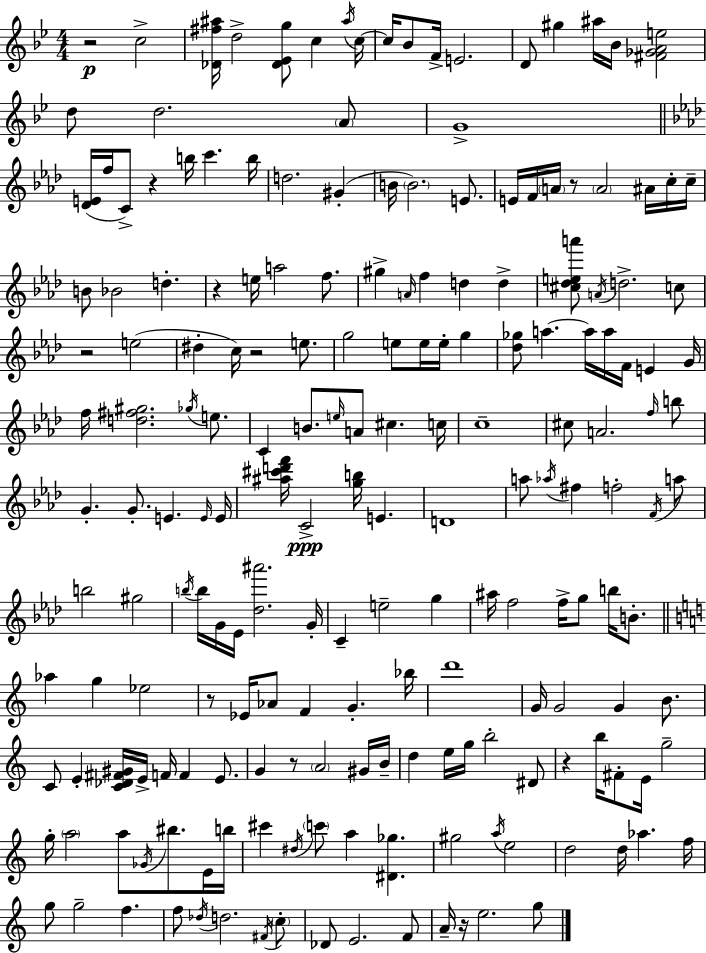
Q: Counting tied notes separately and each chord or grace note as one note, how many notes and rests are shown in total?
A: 193